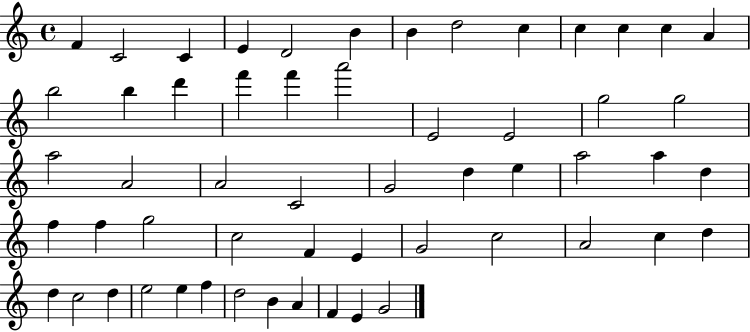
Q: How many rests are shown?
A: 0